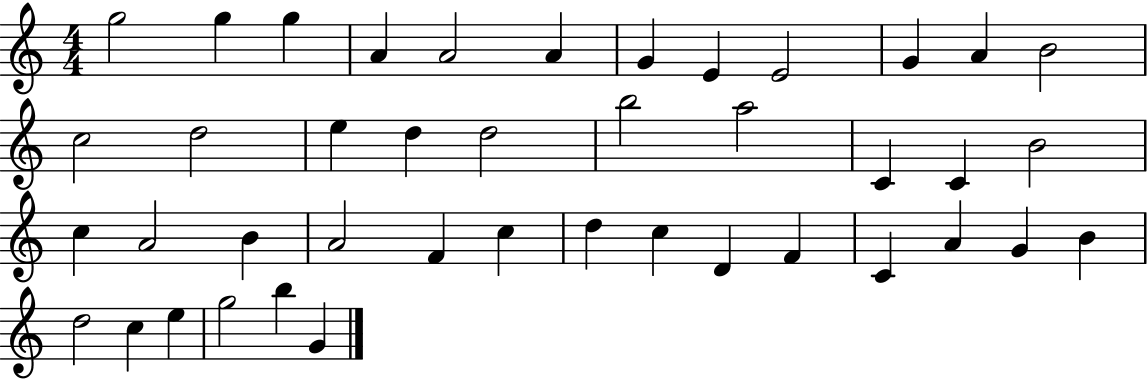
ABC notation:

X:1
T:
M:4/4
L:1/8
K:C
g4 g2 g2 | A2 A4 A2 | G2 E2 E4 | G2 A2 B4 |
c4 d4 | e2 d2 d4 | b4 a4 | C2 C2 B4 |
c2 A4 B2 | A4 F2 c2 | d2 c2 D2 F2 | C2 A2 G2 B2 |
d4 c2 e2 | g4 b2 G2 |]